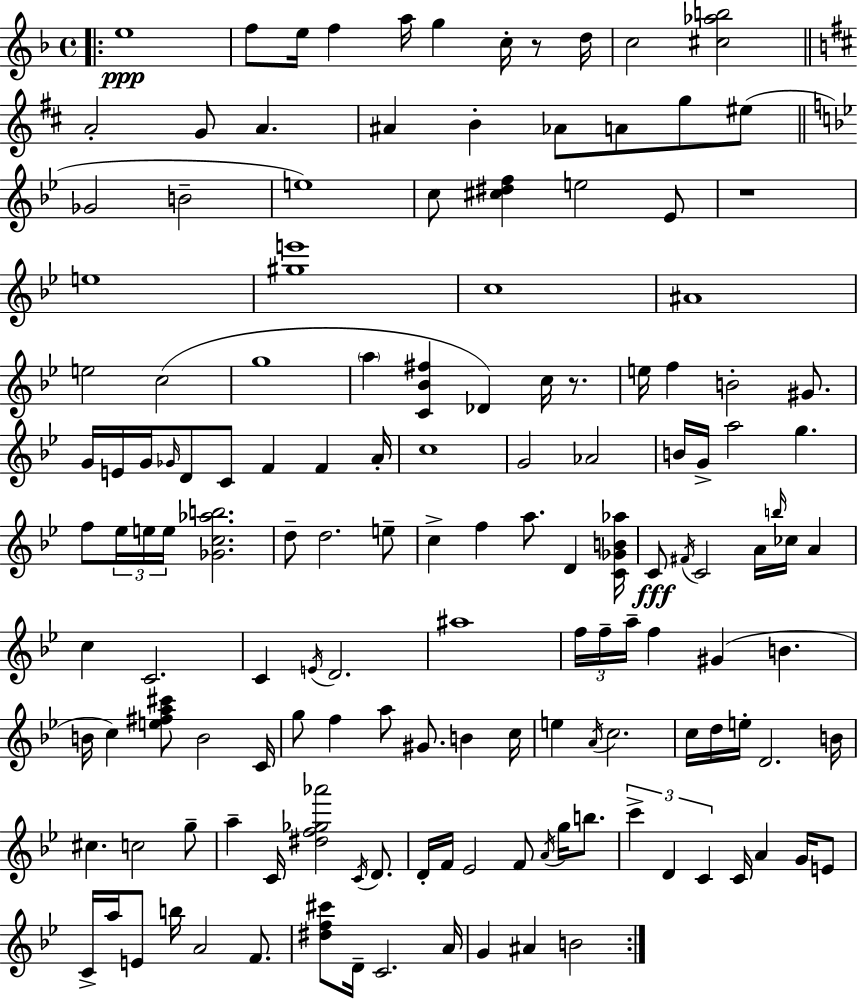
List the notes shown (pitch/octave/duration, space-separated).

E5/w F5/e E5/s F5/q A5/s G5/q C5/s R/e D5/s C5/h [C#5,Ab5,B5]/h A4/h G4/e A4/q. A#4/q B4/q Ab4/e A4/e G5/e E#5/e Gb4/h B4/h E5/w C5/e [C#5,D#5,F5]/q E5/h Eb4/e R/w E5/w [G#5,E6]/w C5/w A#4/w E5/h C5/h G5/w A5/q [C4,Bb4,F#5]/q Db4/q C5/s R/e. E5/s F5/q B4/h G#4/e. G4/s E4/s G4/s {Gb4/s} D4/e C4/e F4/q F4/q A4/s C5/w G4/h Ab4/h B4/s G4/s A5/h G5/q. F5/e 3(Eb5/s E5/s E5/s) [Gb4,C5,Ab5,B5]/h. D5/e D5/h. E5/e C5/q F5/q A5/e. D4/q [C4,Gb4,B4,Ab5]/s C4/e {F#4/s} C4/h A4/s {B5/s} Cb5/s A4/q C5/q C4/h. C4/q {E4/s} D4/h. A#5/w 3(F5/s F5/s A5/s) F5/q G#4/q B4/q. B4/s C5/q [E5,F#5,A5,C#6]/e B4/h C4/s G5/e F5/q A5/e G#4/e. B4/q C5/s E5/q {A4/s} C5/h. C5/s D5/s E5/s D4/h. B4/s C#5/q. C5/h G5/e A5/q C4/s [D#5,F5,Gb5,Ab6]/h {C4/s} D4/e. D4/s F4/s Eb4/h F4/e {A4/s} G5/s B5/e. 3(C6/q D4/q C4/q) C4/s A4/q G4/s E4/e C4/s A5/s E4/e B5/s A4/h F4/e. [D#5,F5,C#6]/e D4/s C4/h. A4/s G4/q A#4/q B4/h